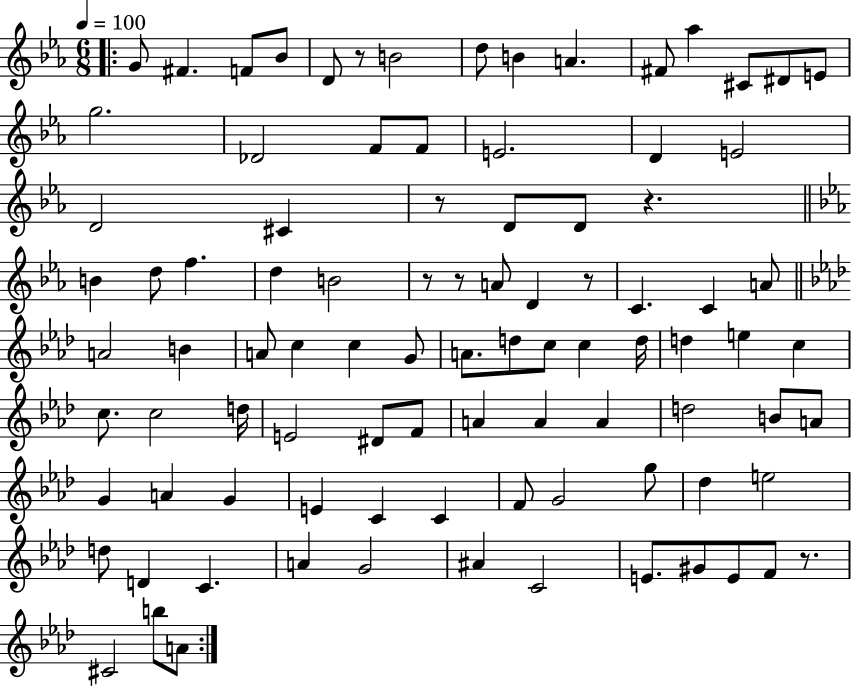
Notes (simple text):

G4/e F#4/q. F4/e Bb4/e D4/e R/e B4/h D5/e B4/q A4/q. F#4/e Ab5/q C#4/e D#4/e E4/e G5/h. Db4/h F4/e F4/e E4/h. D4/q E4/h D4/h C#4/q R/e D4/e D4/e R/q. B4/q D5/e F5/q. D5/q B4/h R/e R/e A4/e D4/q R/e C4/q. C4/q A4/e A4/h B4/q A4/e C5/q C5/q G4/e A4/e. D5/e C5/e C5/q D5/s D5/q E5/q C5/q C5/e. C5/h D5/s E4/h D#4/e F4/e A4/q A4/q A4/q D5/h B4/e A4/e G4/q A4/q G4/q E4/q C4/q C4/q F4/e G4/h G5/e Db5/q E5/h D5/e D4/q C4/q. A4/q G4/h A#4/q C4/h E4/e. G#4/e E4/e F4/e R/e. C#4/h B5/e A4/e